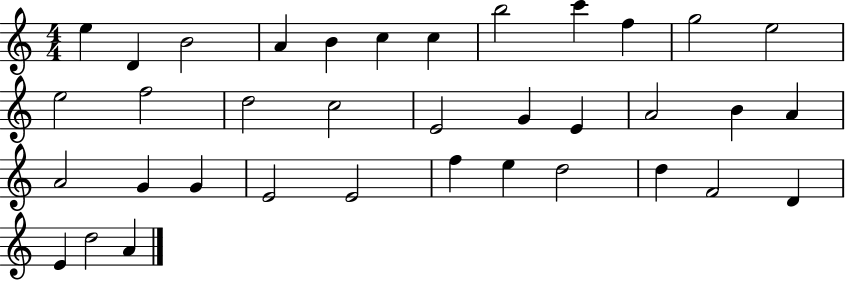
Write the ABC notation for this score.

X:1
T:
M:4/4
L:1/8
K:C
e2 D2 B4 | A2 B2 c2 c2 | b4 c'2 f2 | g4 e4 |
e4 f4 | d4 c4 | E4 G2 E2 | A4 B2 A2 |
A4 G2 G2 | E4 E4 | f2 e2 d4 | d2 F4 D2 |
E2 d4 A2 |]